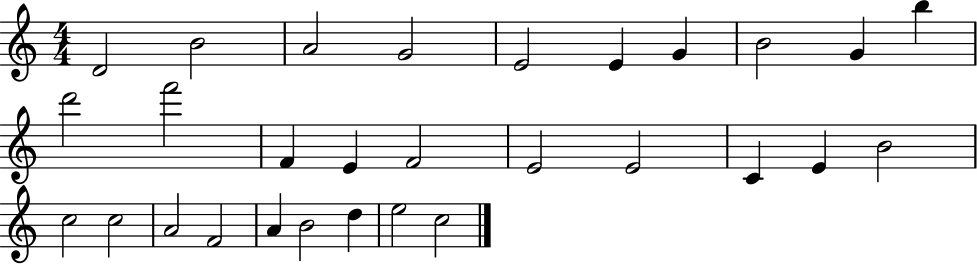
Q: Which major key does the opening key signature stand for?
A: C major